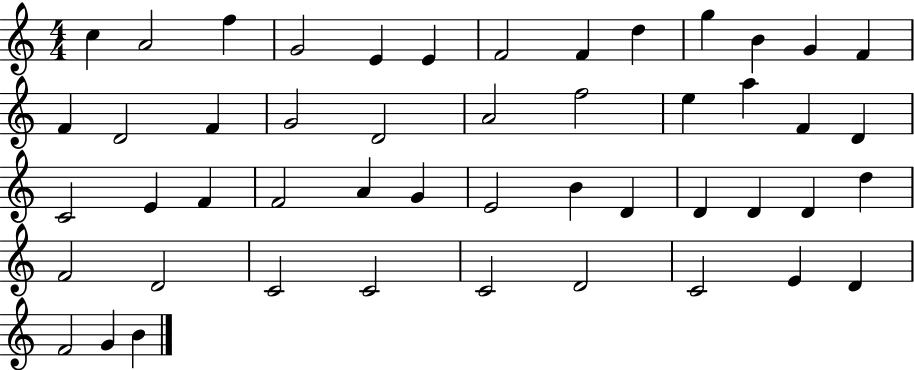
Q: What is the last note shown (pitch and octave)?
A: B4